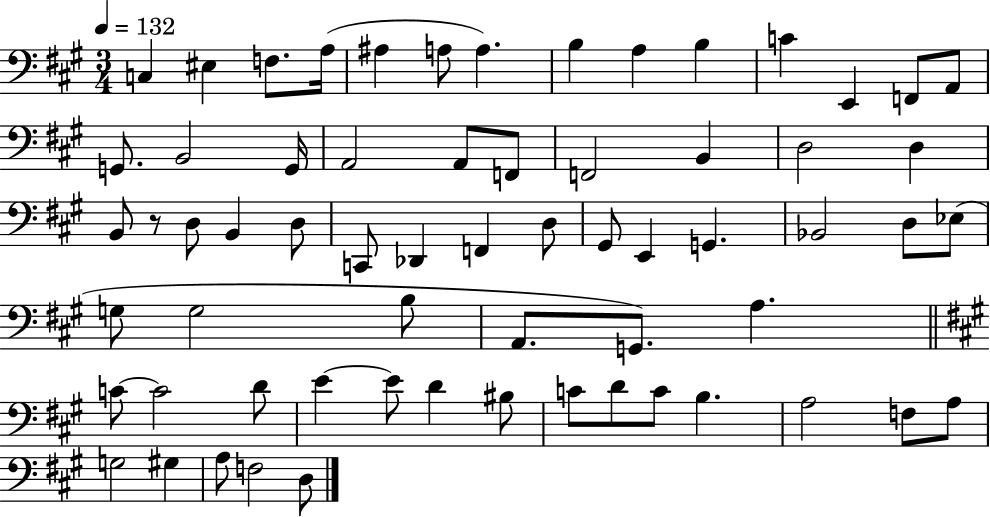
{
  \clef bass
  \numericTimeSignature
  \time 3/4
  \key a \major
  \tempo 4 = 132
  c4 eis4 f8. a16( | ais4 a8 a4.) | b4 a4 b4 | c'4 e,4 f,8 a,8 | \break g,8. b,2 g,16 | a,2 a,8 f,8 | f,2 b,4 | d2 d4 | \break b,8 r8 d8 b,4 d8 | c,8 des,4 f,4 d8 | gis,8 e,4 g,4. | bes,2 d8 ees8( | \break g8 g2 b8 | a,8. g,8.) a4. | \bar "||" \break \key a \major c'8~ c'2 d'8 | e'4~ e'8 d'4 bis8 | c'8 d'8 c'8 b4. | a2 f8 a8 | \break g2 gis4 | a8 f2 d8 | \bar "|."
}